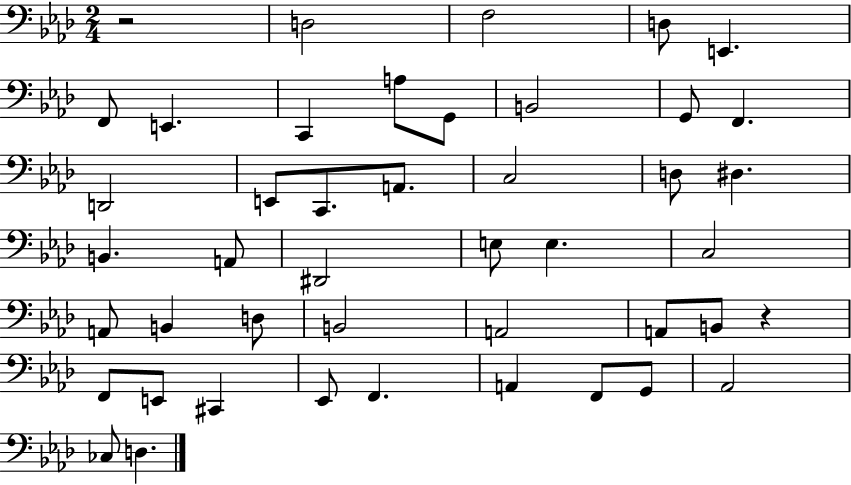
{
  \clef bass
  \numericTimeSignature
  \time 2/4
  \key aes \major
  r2 | d2 | f2 | d8 e,4. | \break f,8 e,4. | c,4 a8 g,8 | b,2 | g,8 f,4. | \break d,2 | e,8 c,8. a,8. | c2 | d8 dis4. | \break b,4. a,8 | dis,2 | e8 e4. | c2 | \break a,8 b,4 d8 | b,2 | a,2 | a,8 b,8 r4 | \break f,8 e,8 cis,4 | ees,8 f,4. | a,4 f,8 g,8 | aes,2 | \break ces8 d4. | \bar "|."
}